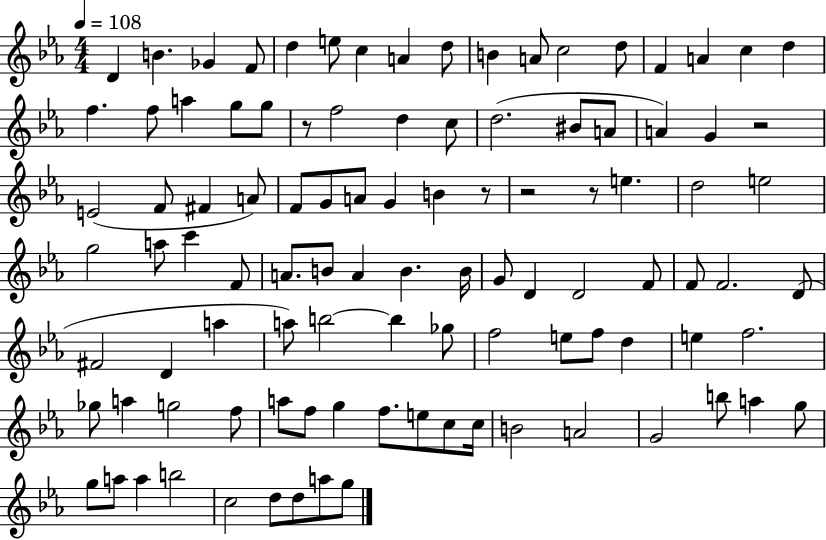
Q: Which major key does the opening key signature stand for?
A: Eb major